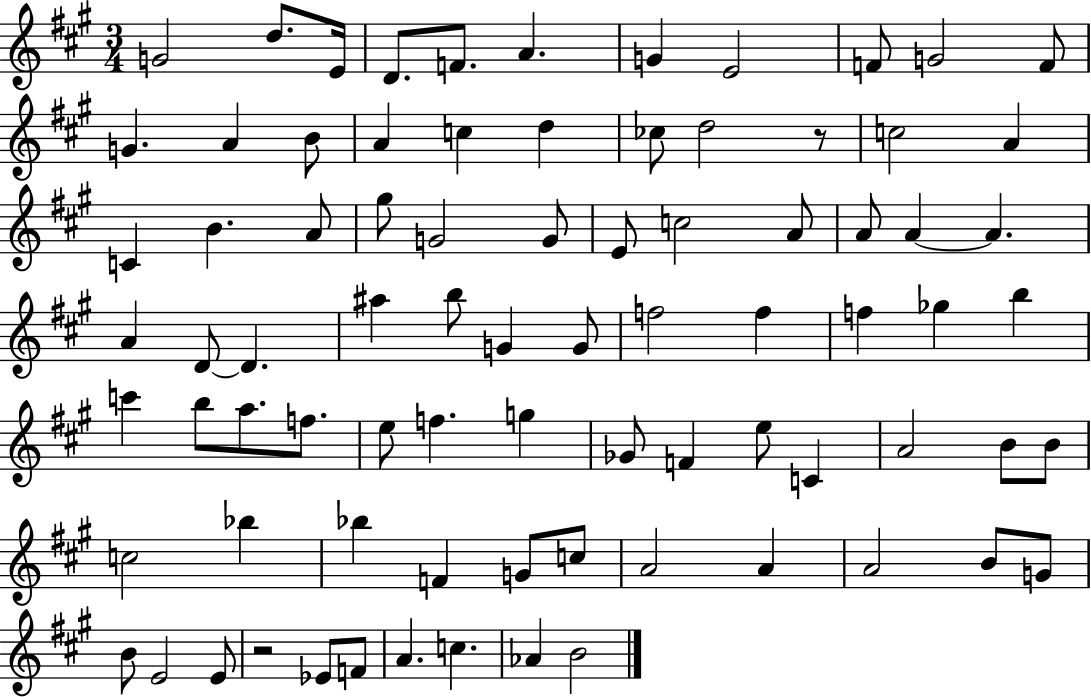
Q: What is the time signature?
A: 3/4